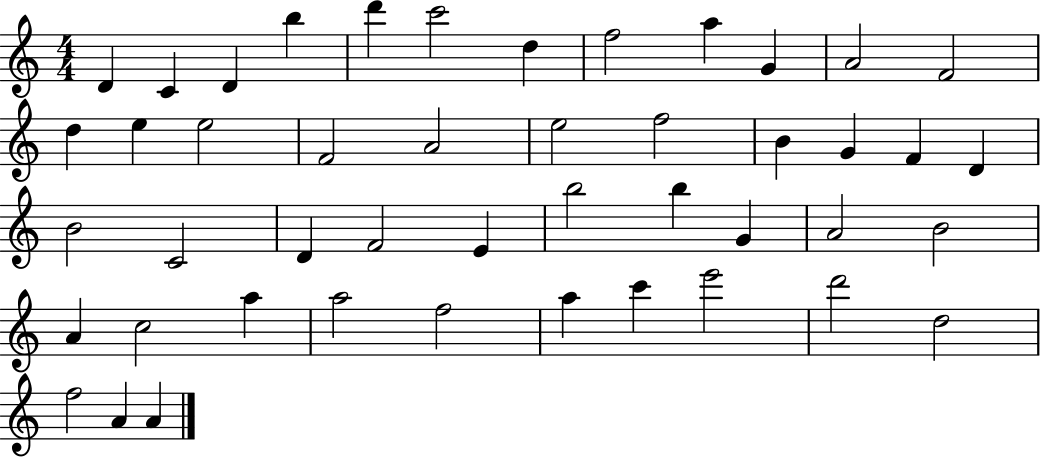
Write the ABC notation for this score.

X:1
T:
M:4/4
L:1/8
K:C
D2 C2 D2 b2 | d'2 c'4 d2 | f4 a2 G2 | A4 F4 |
d2 e2 e4 | F4 A4 | e4 f4 | B2 G2 F2 D2 |
B4 C4 | D2 F4 E2 | b4 b2 G2 | A4 B4 |
A2 c4 a2 | a4 f4 | a2 c'2 e'4 | d'4 d4 |
f4 A2 A2 |]